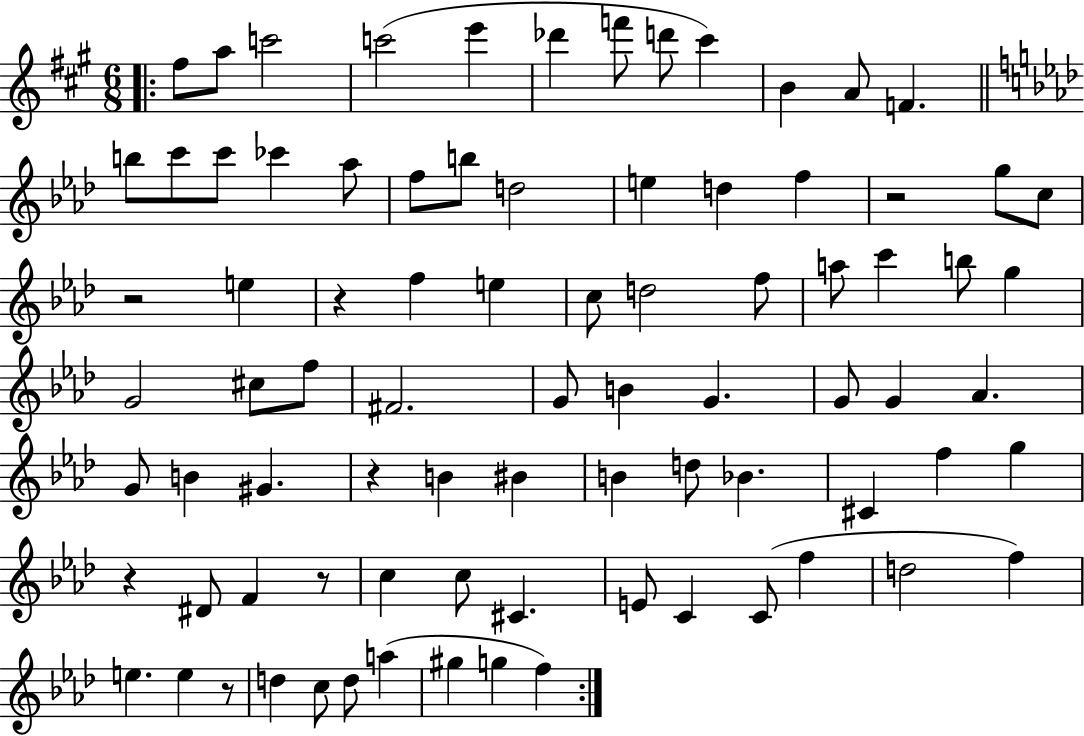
{
  \clef treble
  \numericTimeSignature
  \time 6/8
  \key a \major
  \repeat volta 2 { \bar ".|:" fis''8 a''8 c'''2 | c'''2( e'''4 | des'''4 f'''8 d'''8 cis'''4) | b'4 a'8 f'4. | \break \bar "||" \break \key aes \major b''8 c'''8 c'''8 ces'''4 aes''8 | f''8 b''8 d''2 | e''4 d''4 f''4 | r2 g''8 c''8 | \break r2 e''4 | r4 f''4 e''4 | c''8 d''2 f''8 | a''8 c'''4 b''8 g''4 | \break g'2 cis''8 f''8 | fis'2. | g'8 b'4 g'4. | g'8 g'4 aes'4. | \break g'8 b'4 gis'4. | r4 b'4 bis'4 | b'4 d''8 bes'4. | cis'4 f''4 g''4 | \break r4 dis'8 f'4 r8 | c''4 c''8 cis'4. | e'8 c'4 c'8( f''4 | d''2 f''4) | \break e''4. e''4 r8 | d''4 c''8 d''8 a''4( | gis''4 g''4 f''4) | }
}